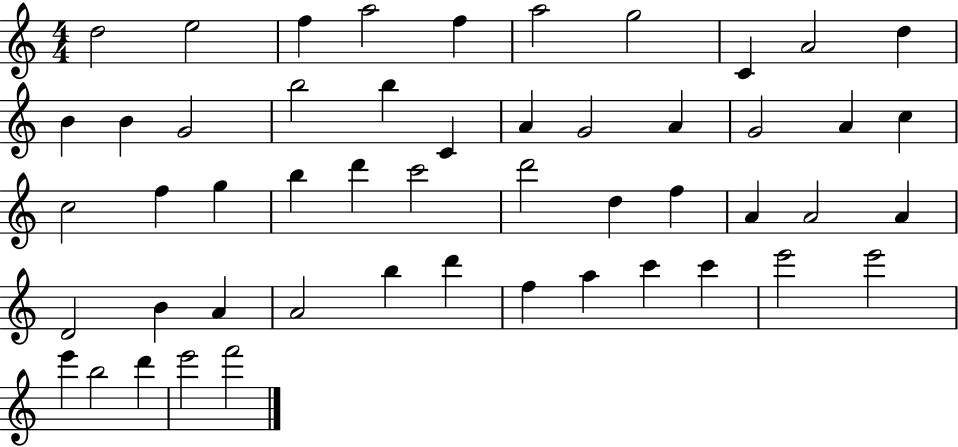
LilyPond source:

{
  \clef treble
  \numericTimeSignature
  \time 4/4
  \key c \major
  d''2 e''2 | f''4 a''2 f''4 | a''2 g''2 | c'4 a'2 d''4 | \break b'4 b'4 g'2 | b''2 b''4 c'4 | a'4 g'2 a'4 | g'2 a'4 c''4 | \break c''2 f''4 g''4 | b''4 d'''4 c'''2 | d'''2 d''4 f''4 | a'4 a'2 a'4 | \break d'2 b'4 a'4 | a'2 b''4 d'''4 | f''4 a''4 c'''4 c'''4 | e'''2 e'''2 | \break e'''4 b''2 d'''4 | e'''2 f'''2 | \bar "|."
}